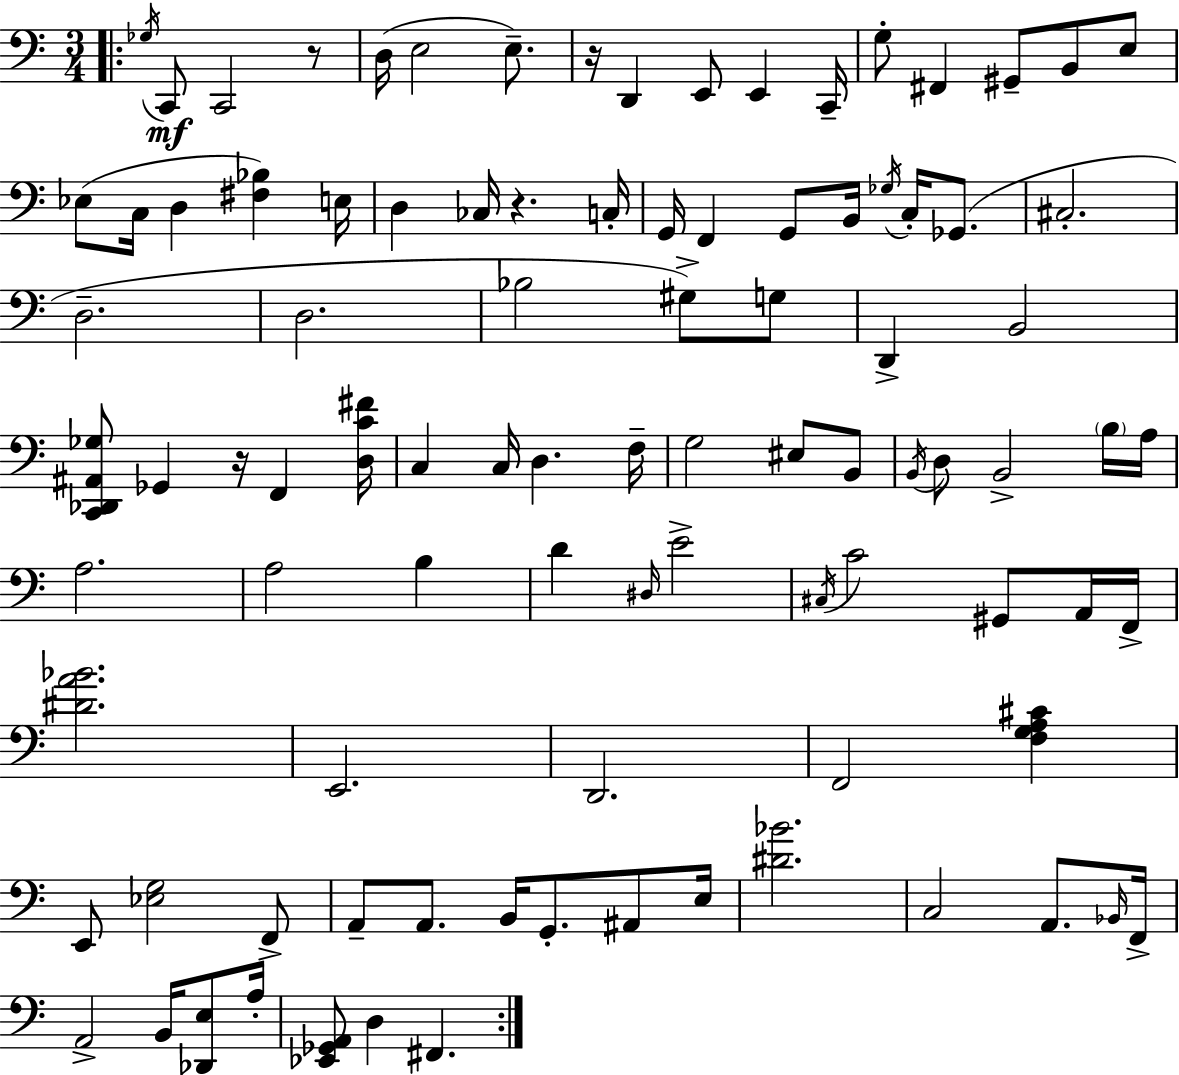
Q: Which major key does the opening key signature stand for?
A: C major